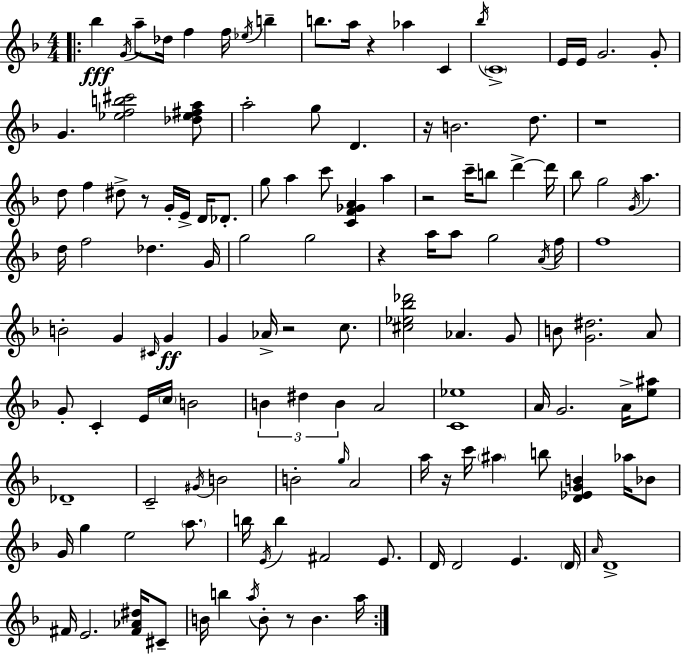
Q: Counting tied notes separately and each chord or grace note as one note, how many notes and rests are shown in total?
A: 133